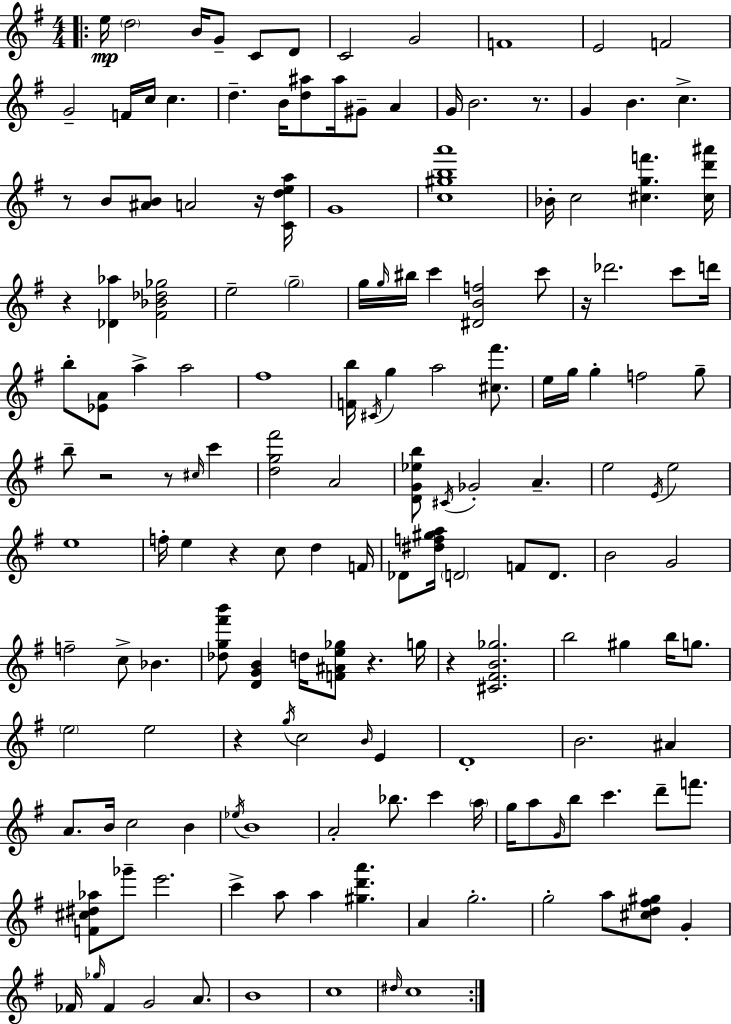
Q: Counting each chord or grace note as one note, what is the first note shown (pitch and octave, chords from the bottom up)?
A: E5